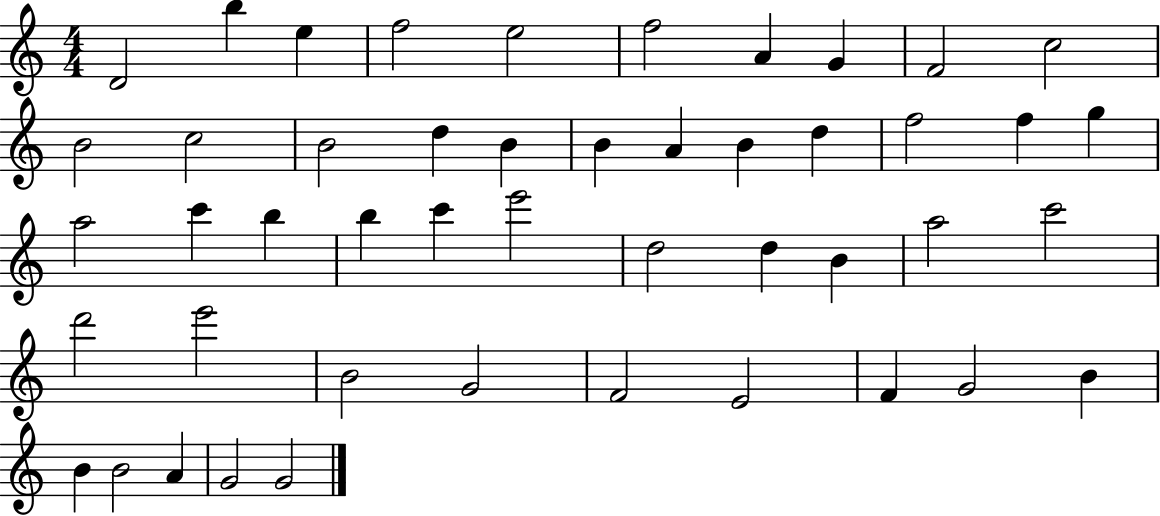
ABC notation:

X:1
T:
M:4/4
L:1/8
K:C
D4 b2 e2 | f4 e4 | f4 A2 G2 | F4 c4 |
B4 c4 | B4 d2 B2 | B2 A2 B2 d2 | f4 f2 g2 |
a4 c'2 b2 | b2 c'2 e'4 | d4 d2 B2 | a4 c'4 |
d'4 e'4 | B4 G4 | F4 E4 | F2 G4 B2 |
B2 B4 A2 | G4 G4 |]